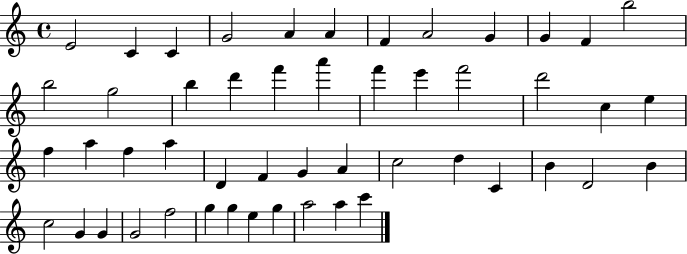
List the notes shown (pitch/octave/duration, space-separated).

E4/h C4/q C4/q G4/h A4/q A4/q F4/q A4/h G4/q G4/q F4/q B5/h B5/h G5/h B5/q D6/q F6/q A6/q F6/q E6/q F6/h D6/h C5/q E5/q F5/q A5/q F5/q A5/q D4/q F4/q G4/q A4/q C5/h D5/q C4/q B4/q D4/h B4/q C5/h G4/q G4/q G4/h F5/h G5/q G5/q E5/q G5/q A5/h A5/q C6/q